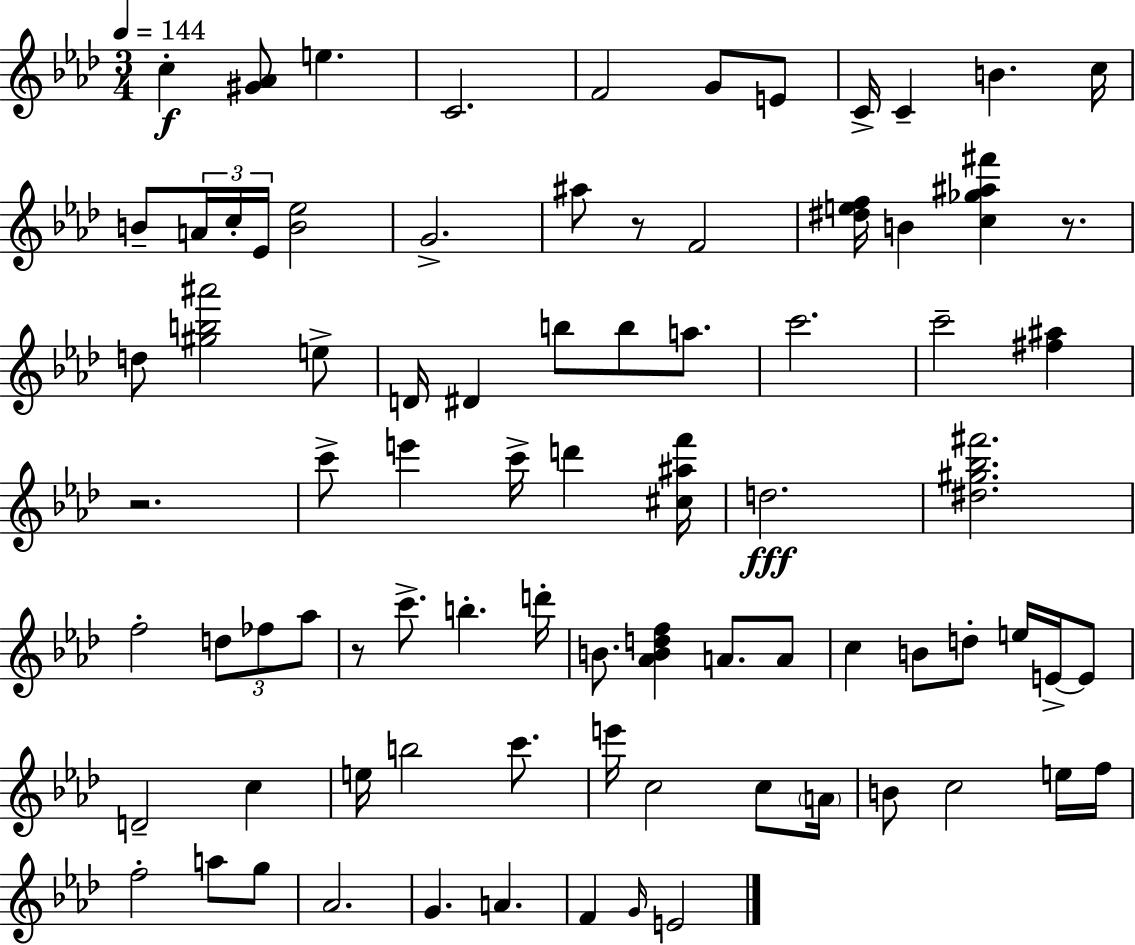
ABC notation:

X:1
T:
M:3/4
L:1/8
Q:1/4=144
K:Fm
!f!.c2 [^GA] =e3 | C6 | F4 G =E | !accent!C/2 !tenuto!C2 =B3 c/2 |
!tenuto!=B (3=A/2 .c/2 E/2 [=Be]4 | !accent!G6 | ^a z F4 | [^d=ef]/2 =B2 [c_g^a^f']2 z3/2 |
=d [^g=b^a']4 !accent!=e | =D/2 ^D2 =b =b =a3/2 | c'6 | !tenuto!c'4 [^f^a]2 |
z6 | !accent!c' =e'2 !accent!c'/2 =d'2 [^c^af']/2 | !fff!=d6 | [^d^gb^f']6 |
.f4 (3=d _f a | z !accent!c'3/2 .=b3 .=d'/2 | =B3/2 [A=B=df]2 =A3/2 =A | c2 =B .=d =e/2 !accent!=E/2- =E |
!tenuto!=D4 c2 | =e/2 =b4 c'3/2 | =e'/2 c4 c =A/2 | =B c4 =e/2 f/2 |
.f4 =a g | A6 | G3 =A3 | F2 {G/2} =E4 |]